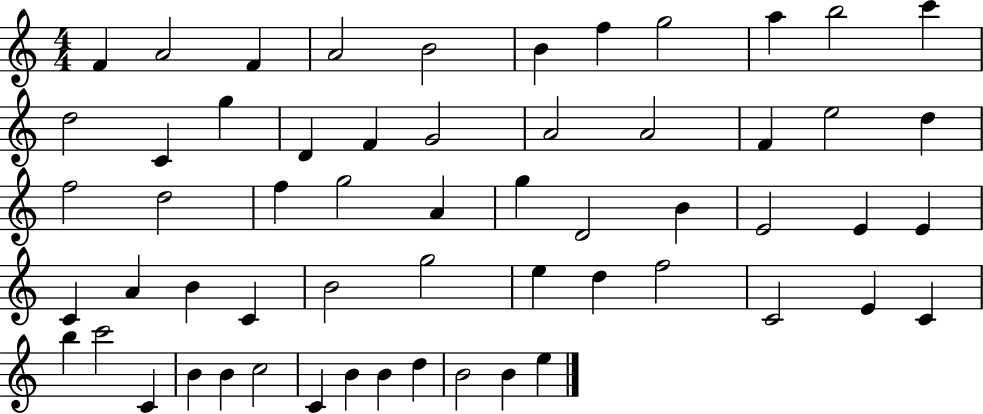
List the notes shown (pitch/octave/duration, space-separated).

F4/q A4/h F4/q A4/h B4/h B4/q F5/q G5/h A5/q B5/h C6/q D5/h C4/q G5/q D4/q F4/q G4/h A4/h A4/h F4/q E5/h D5/q F5/h D5/h F5/q G5/h A4/q G5/q D4/h B4/q E4/h E4/q E4/q C4/q A4/q B4/q C4/q B4/h G5/h E5/q D5/q F5/h C4/h E4/q C4/q B5/q C6/h C4/q B4/q B4/q C5/h C4/q B4/q B4/q D5/q B4/h B4/q E5/q